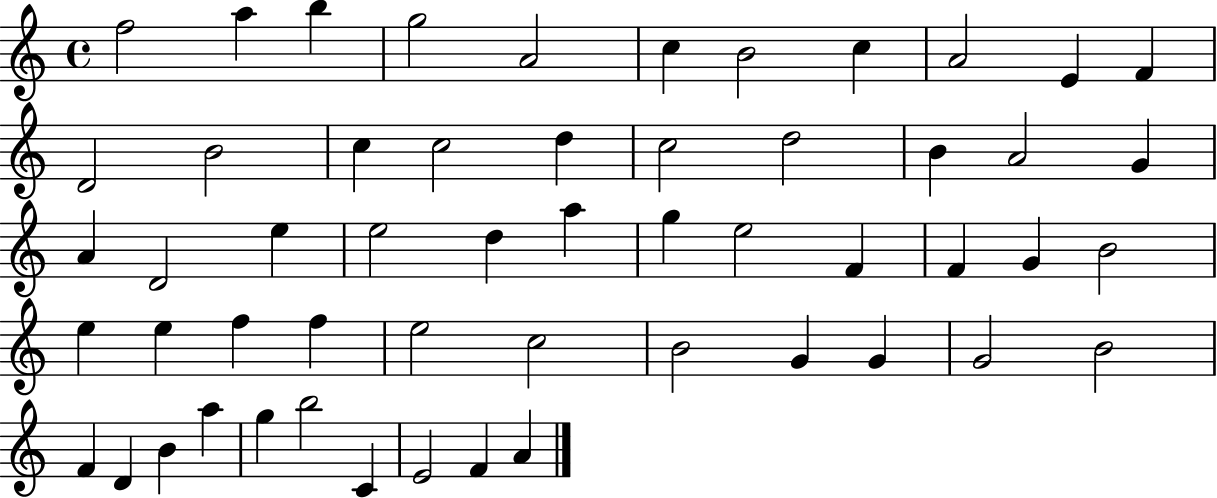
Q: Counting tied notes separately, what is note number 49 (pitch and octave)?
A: G5